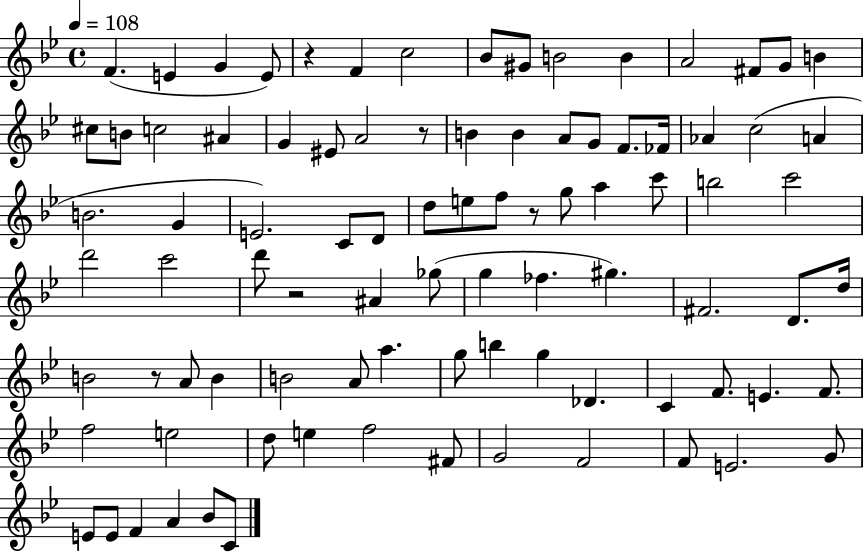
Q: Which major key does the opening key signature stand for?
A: Bb major